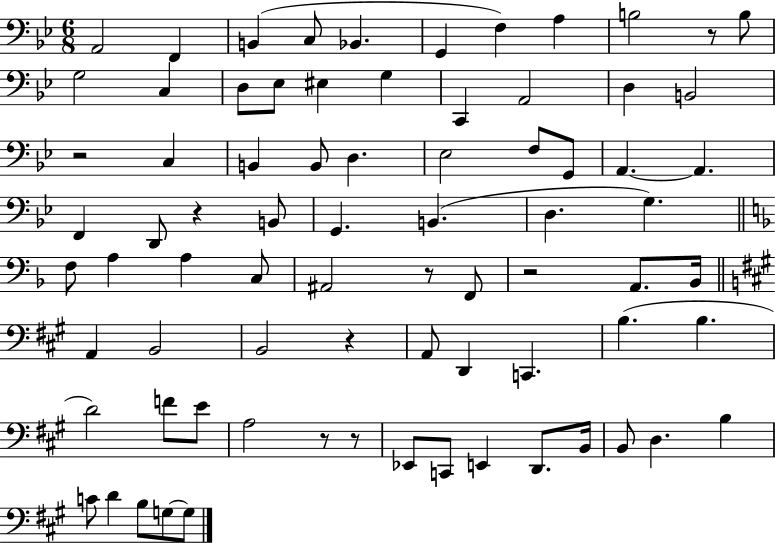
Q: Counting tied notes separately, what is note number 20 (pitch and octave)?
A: B2